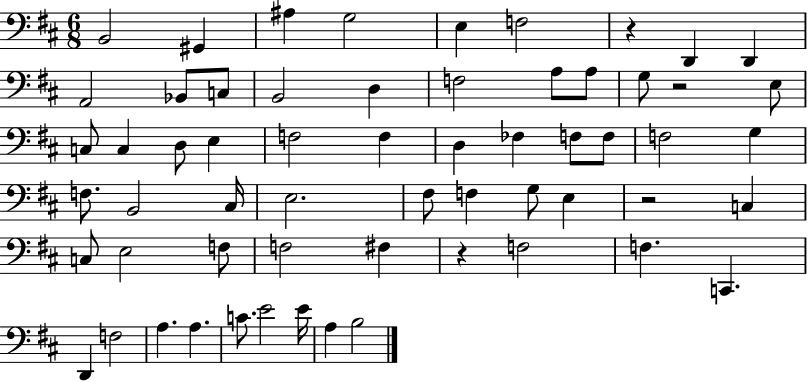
{
  \clef bass
  \numericTimeSignature
  \time 6/8
  \key d \major
  b,2 gis,4 | ais4 g2 | e4 f2 | r4 d,4 d,4 | \break a,2 bes,8 c8 | b,2 d4 | f2 a8 a8 | g8 r2 e8 | \break c8 c4 d8 e4 | f2 f4 | d4 fes4 f8 f8 | f2 g4 | \break f8. b,2 cis16 | e2. | fis8 f4 g8 e4 | r2 c4 | \break c8 e2 f8 | f2 fis4 | r4 f2 | f4. c,4. | \break d,4 f2 | a4. a4. | c'8. e'2 e'16 | a4 b2 | \break \bar "|."
}